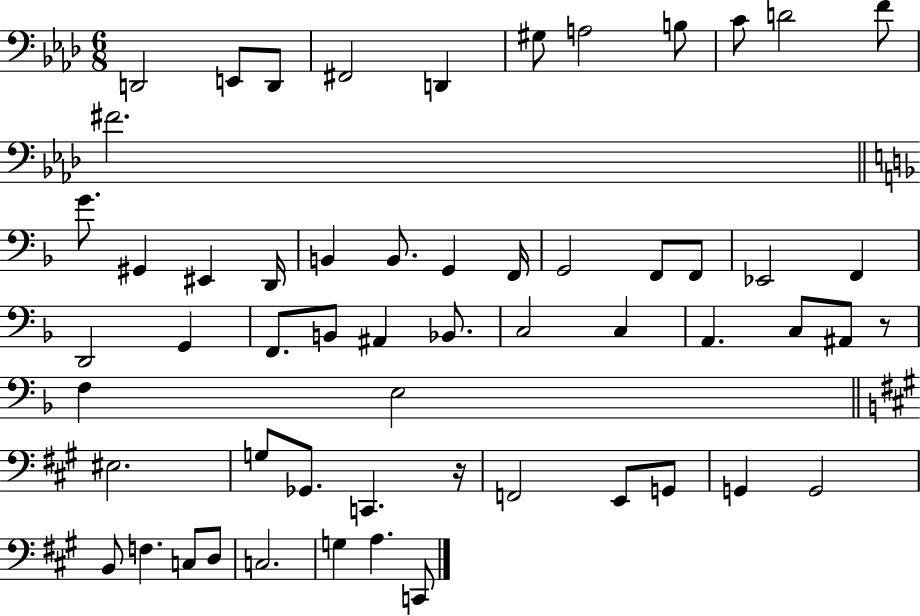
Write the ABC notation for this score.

X:1
T:
M:6/8
L:1/8
K:Ab clef=bass
=D,,4 =E,, =D,, | ^F,,4 =D,,2 | ^G, =A,4 =B, | C =D4 F |
^F6 ||
K:Dm clef=bass
G3/2 ^G,,2 ^E,,2 D,,/2 | =B,,2 =B,,3/2 G,,2 F,,/2 | G,,4 F,, F,, | _E,,4 F,,2 |
D,,4 G,,2 | F,,3/2 =B,, ^A,,2 _B,,3/2 | C,4 C,2 | A,,3 C, ^A,, z |
F,2 E,4 ||
K:A clef=bass
^E,6 | =G, _G,,3/2 =C,,3 z/2 | =F,,4 E,, =G,, | =G,,2 =G,,4 |
B,, =F,3 =C, D, | =C,6 | =G,2 A,3 =C,, |]